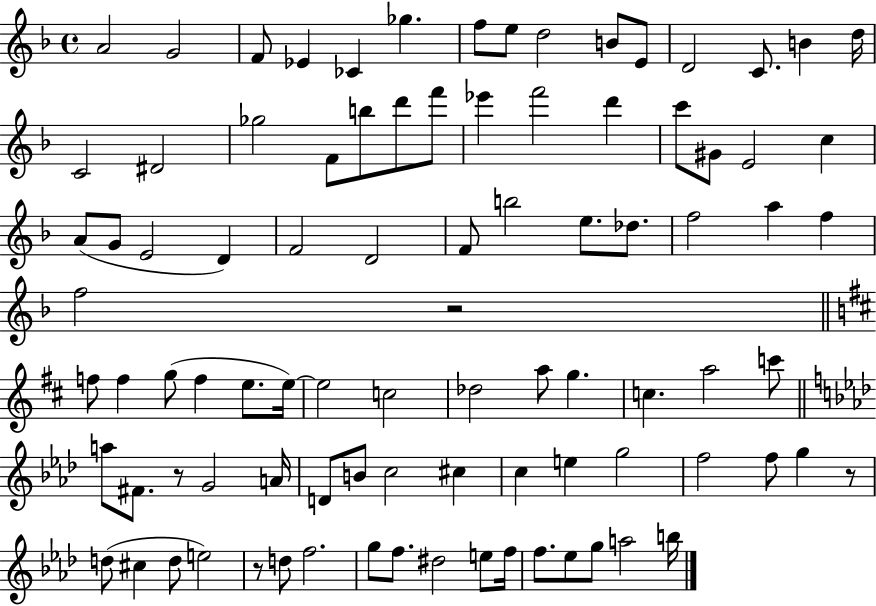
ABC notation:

X:1
T:
M:C
L:1/8
K:F
A4 G4 | F _E2 _C2 _g3 | f e d4 =B E | D4 C3/2 =B2 d/2 |
C4 ^D4 | _g4 F =b d' f' | _e'2 f'4 d'2 | c' ^G E4 c2 |
(A G E4 D2) | F4 D4 | F =b4 e3/2 _d3/2 | f4 a2 f2 |
f4 z4 ||
K:D
=f =f2 (g =f2 e3/2 e/2-) | e4 =c4 | _d4 a g3 | =c3 a4 =c' ||
K:Ab
=a ^F3/2 z G4 =A/2 | =D =B c4 ^c2 | c2 =e2 g4 | f4 f g2 z |
(=d ^c2 =d =e4) | z =d f6 | g f3/2 ^d4 =e f/2 | f3/2 e g =a4 =b/2 |]